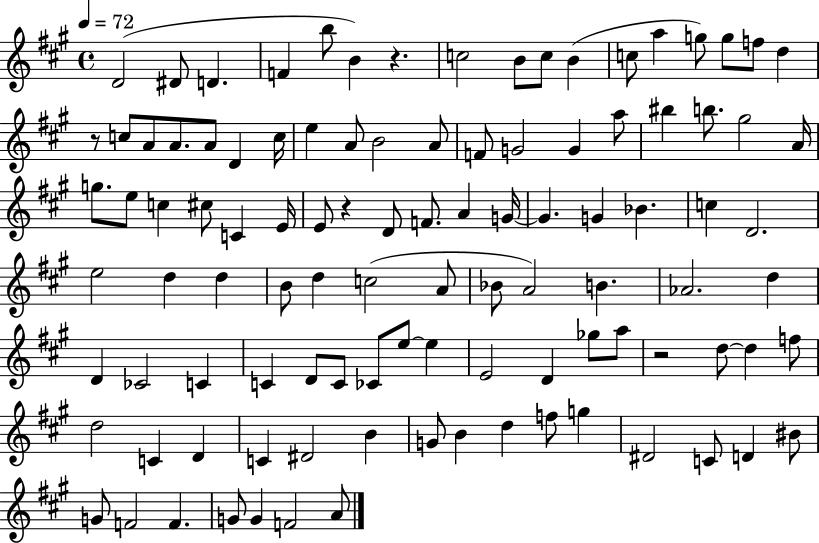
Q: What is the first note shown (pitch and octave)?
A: D4